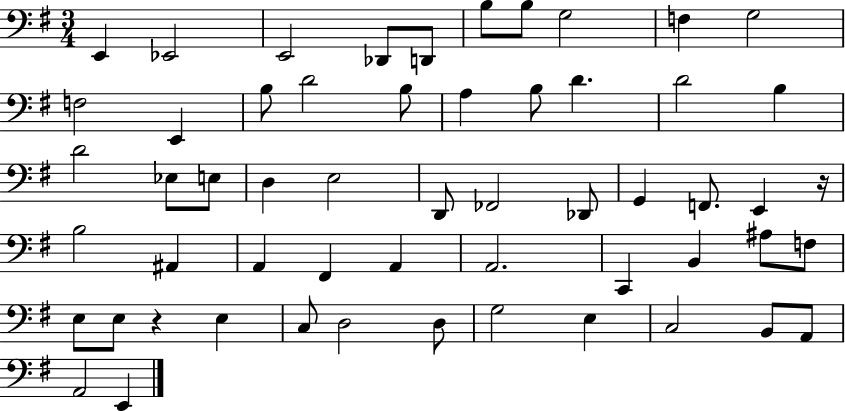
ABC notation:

X:1
T:
M:3/4
L:1/8
K:G clef=bass
E,,2 _E,,4 | E,,4 _D,, =D,, | B, B, G,4 | =F,2 G,4 |
=F,4 E,,2 | B, D4 B, | A,2 B, D3 | D4 B,2 |
D4 _E, =E, | D,2 E,4 | D,, _F,,4 _D,, | G,,2 =F,,3/2 E,,2 z/2 |
B,4 ^A,,2 | A,,2 F,,2 A,,2 | A,,6 | C,,2 B,,2 ^A, =F, |
E, E, z2 E,2 | C, D,4 D, | G,4 E,2 | C,4 B,, A,, |
A,,4 E,,2 |]